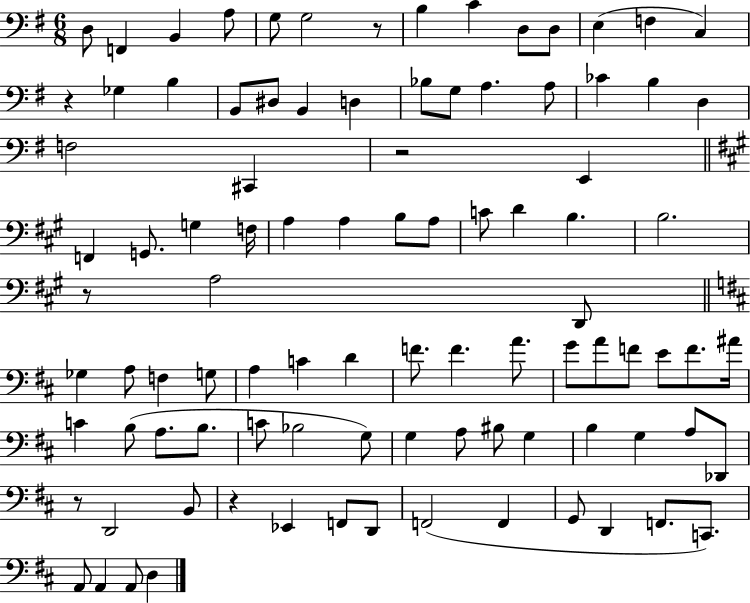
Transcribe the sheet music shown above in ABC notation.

X:1
T:
M:6/8
L:1/8
K:G clef=bass
D, =F,,2 B,,2 A, | G, G,4 z | B,2 C2 D, D, | (E,2 =F,2 C,2) |
z2 _G,2 B,2 | B,, ^D, B,,2 =D,2 | _B, G, A,3 A, | _C2 B,2 D,2 |
=F,4 ^C,,2 | z4 E,,2 ||
K:A clef=bass
=F,,2 =G,,3/2 =G,2 =F,/2 | A,2 A,2 B, A, | =C D2 B,3 | B,6 |
z A,4 D,, ||
K:D clef=bass
_G,2 A, =F,2 =G, | A,2 =C2 D2 | =F3/2 =F3 A3/2 | G A =F E =F3/2 ^A/2 |
=C2 (B, A,3/2 B,3/2 | =C _B,4 G,) | G,2 A, ^B, G,2 | B,2 G,2 A, _D,, |
z D,,4 B,, | z2 _E,,2 =F,, D,, | (=F,,4 =F,,2 | G,, D,,2 =F,,3/2 =C,,3/2) |
A,, A,,2 A,, D,2 |]